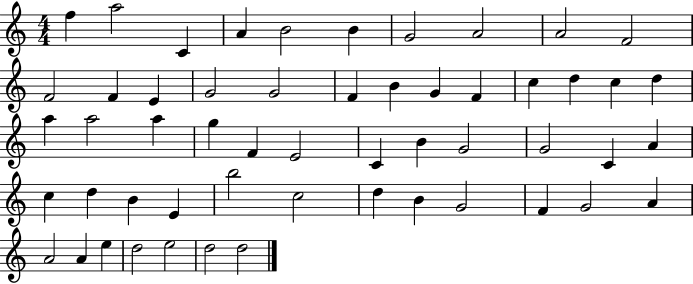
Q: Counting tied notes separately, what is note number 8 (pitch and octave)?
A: A4